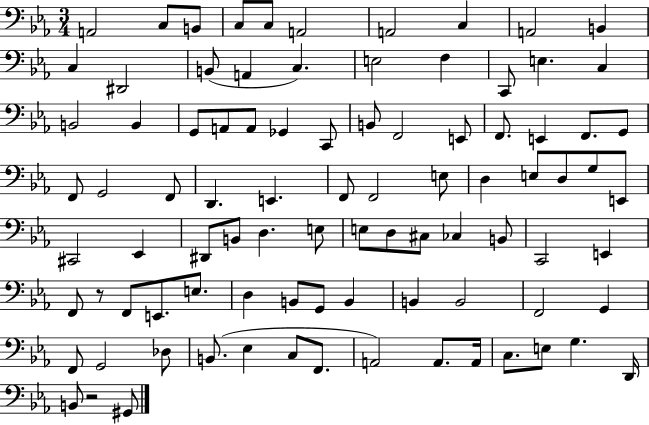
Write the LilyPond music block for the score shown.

{
  \clef bass
  \numericTimeSignature
  \time 3/4
  \key ees \major
  a,2 c8 b,8 | c8 c8 a,2 | a,2 c4 | a,2 b,4 | \break c4 dis,2 | b,8( a,4 c4.) | e2 f4 | c,8 e4. c4 | \break b,2 b,4 | g,8 a,8 a,8 ges,4 c,8 | b,8 f,2 e,8 | f,8. e,4 f,8. g,8 | \break f,8 g,2 f,8 | d,4. e,4. | f,8 f,2 e8 | d4 e8 d8 g8 e,8 | \break cis,2 ees,4 | dis,8 b,8 d4. e8 | e8 d8 cis8 ces4 b,8 | c,2 e,4 | \break f,8 r8 f,8 e,8. e8. | d4 b,8 g,8 b,4 | b,4 b,2 | f,2 g,4 | \break f,8 g,2 des8 | b,8.( ees4 c8 f,8. | a,2) a,8. a,16 | c8. e8 g4. d,16 | \break b,8 r2 gis,8 | \bar "|."
}